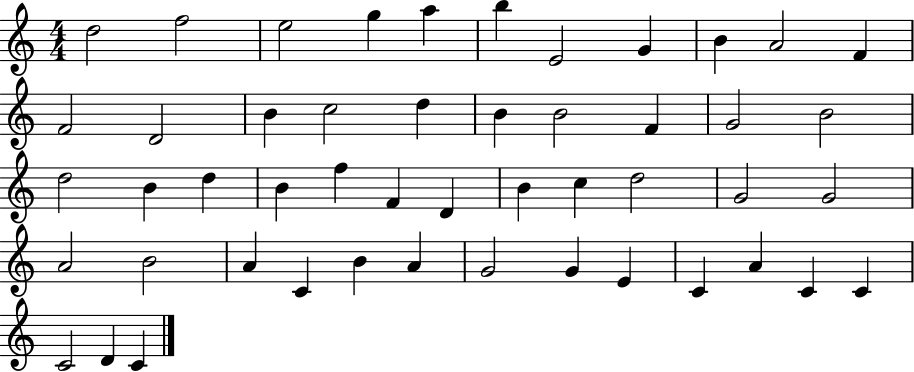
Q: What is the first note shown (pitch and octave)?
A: D5